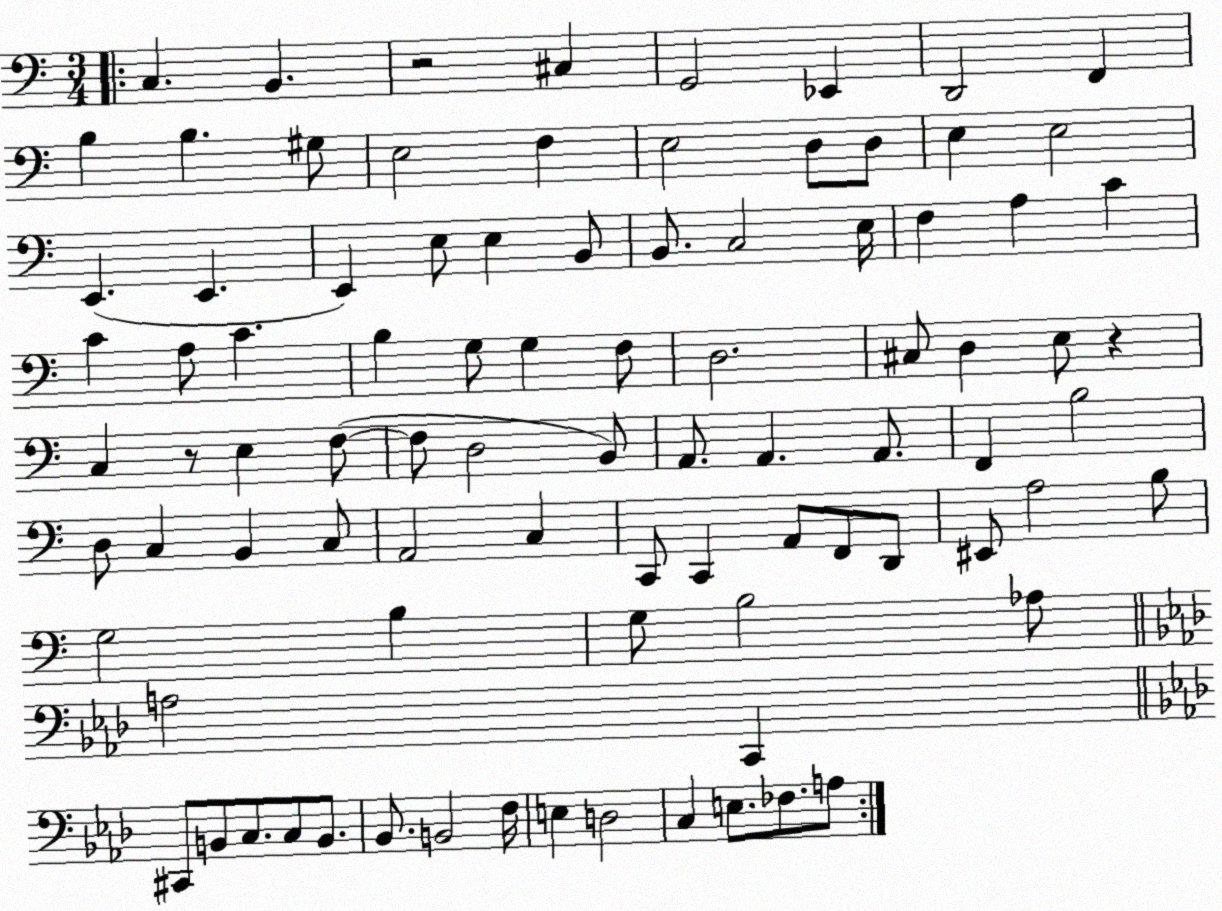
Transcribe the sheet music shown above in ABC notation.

X:1
T:
M:3/4
L:1/8
K:C clef=bass
|: C,3 B,,3 | z4 ^C,2 | G,,4 _E,,2 | D,,4 F,,2 |
B,2 B,3 ^G, | E,4 F,2 | E,4 D, D, | E,2 E,4 |
(E,,3 E,,3 | E,,2) E, E,2 B,, | B,,3/2 C,4 E,/2 | F,2 A,2 C2 |
C2 A, C3 | B,2 G, G,2 F, | D,6 | ^C, D,2 E, z2 |
C,2 z E,2 (F,- | F, D,4 B,,) | A,,3/2 A,,3 A,,3/2 | F,,2 B,4 |
D, C,2 B,,2 C, | A,,4 C,2 | C,, C,,2 A,, F,, D,, | ^E,, A,4 B, |
G,4 B,2 | G, B,4 _A, ||
K:Fm clef=bass
=A,4 C,,2 ||
K:Ab clef=bass
^C,, =B,, =C,3/2 =C, =B,,3/2 | B,,3/2 =B,,4 F,/2 | =E,2 =D,4 | C,2 =E,3/2 _F,3/2 =A, :|